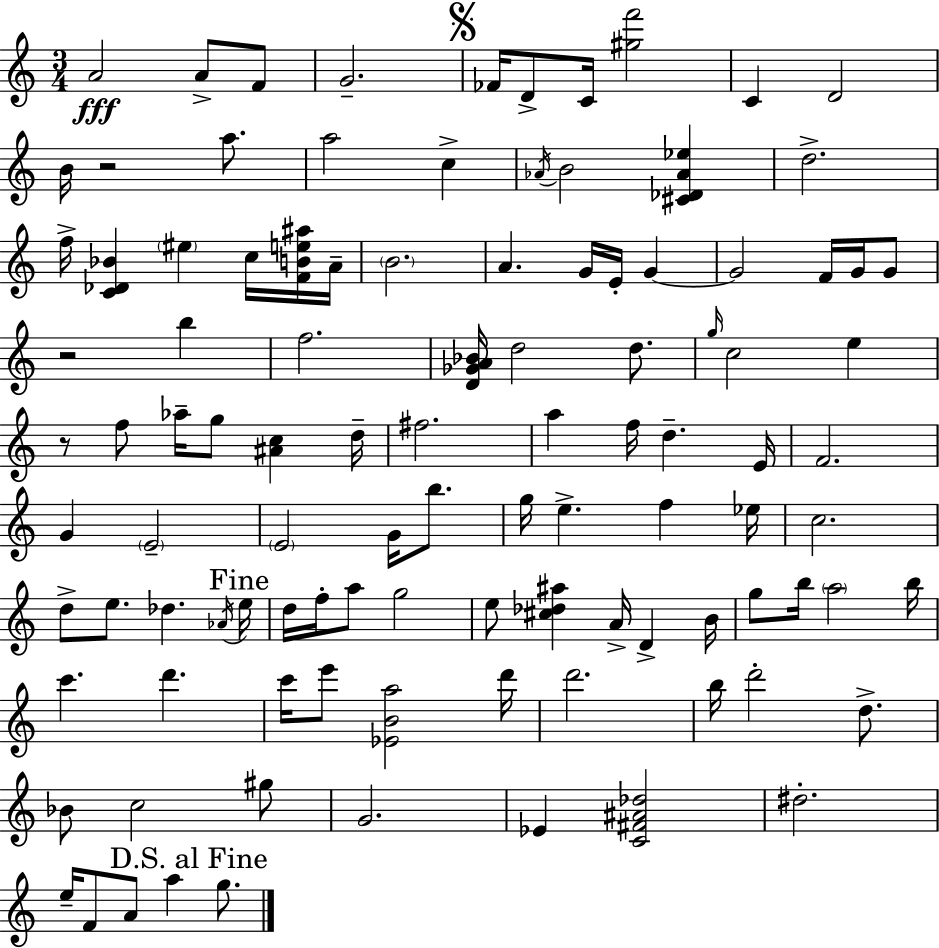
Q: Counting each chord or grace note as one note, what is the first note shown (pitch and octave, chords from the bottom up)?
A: A4